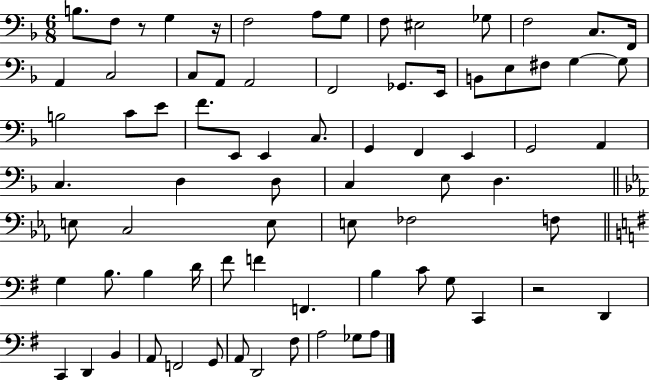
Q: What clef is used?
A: bass